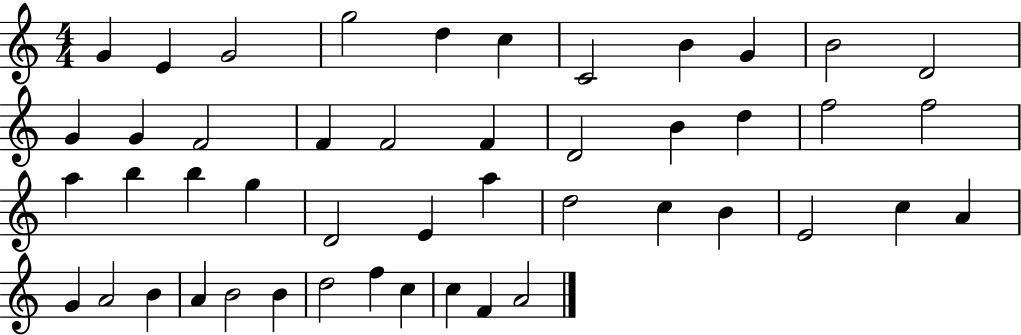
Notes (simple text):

G4/q E4/q G4/h G5/h D5/q C5/q C4/h B4/q G4/q B4/h D4/h G4/q G4/q F4/h F4/q F4/h F4/q D4/h B4/q D5/q F5/h F5/h A5/q B5/q B5/q G5/q D4/h E4/q A5/q D5/h C5/q B4/q E4/h C5/q A4/q G4/q A4/h B4/q A4/q B4/h B4/q D5/h F5/q C5/q C5/q F4/q A4/h